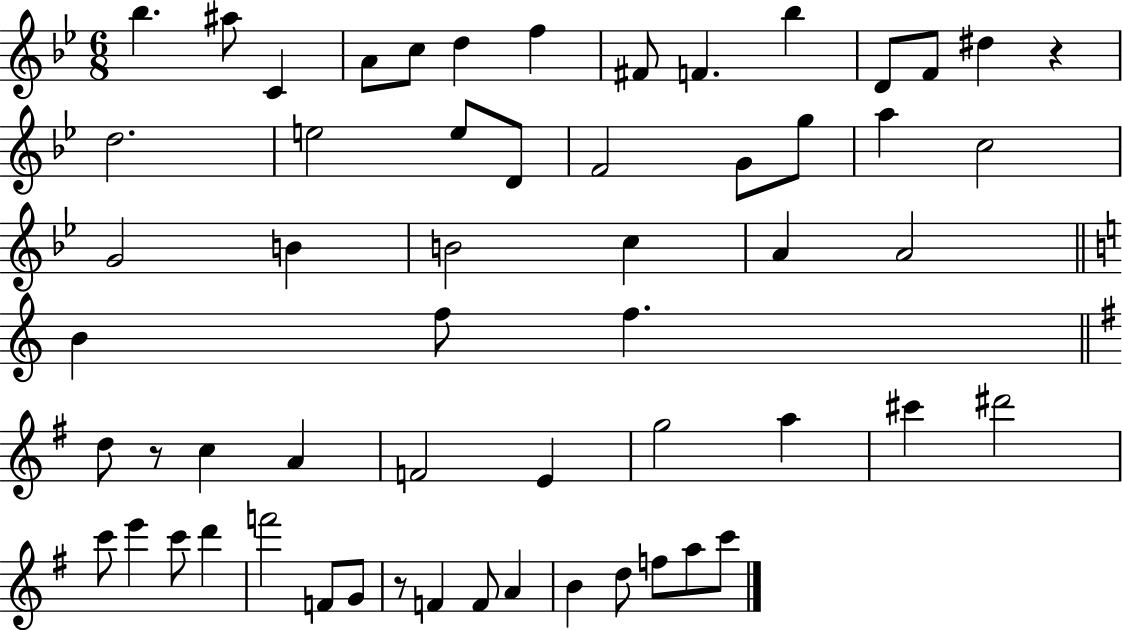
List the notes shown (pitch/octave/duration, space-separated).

Bb5/q. A#5/e C4/q A4/e C5/e D5/q F5/q F#4/e F4/q. Bb5/q D4/e F4/e D#5/q R/q D5/h. E5/h E5/e D4/e F4/h G4/e G5/e A5/q C5/h G4/h B4/q B4/h C5/q A4/q A4/h B4/q F5/e F5/q. D5/e R/e C5/q A4/q F4/h E4/q G5/h A5/q C#6/q D#6/h C6/e E6/q C6/e D6/q F6/h F4/e G4/e R/e F4/q F4/e A4/q B4/q D5/e F5/e A5/e C6/e